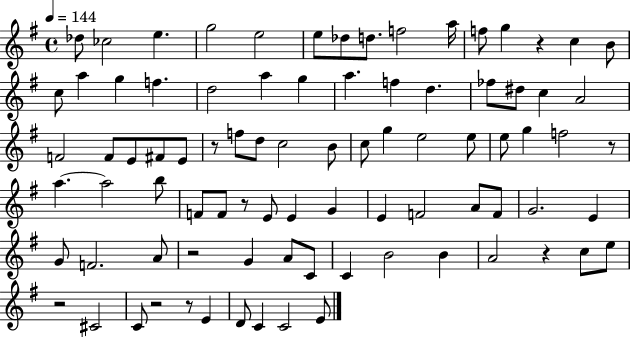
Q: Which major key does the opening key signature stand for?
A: G major